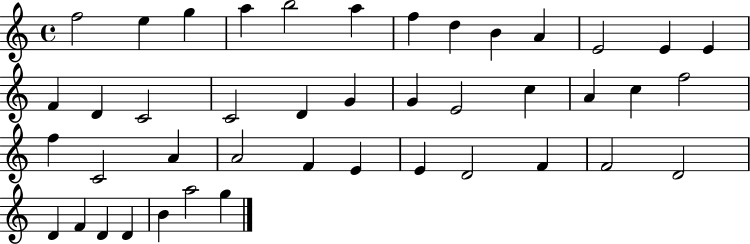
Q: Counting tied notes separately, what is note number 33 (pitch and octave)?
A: D4